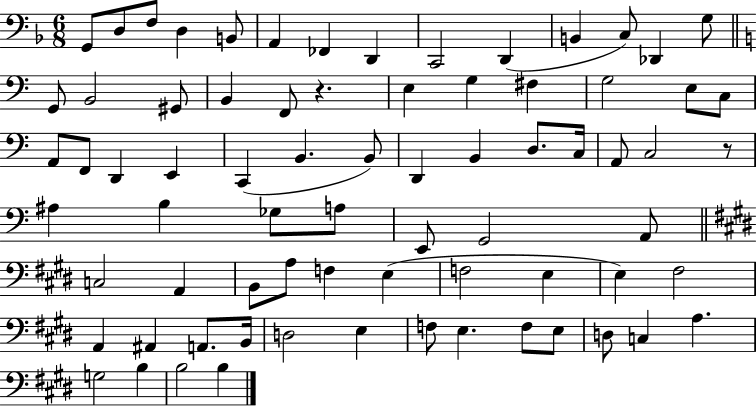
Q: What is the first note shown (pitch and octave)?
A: G2